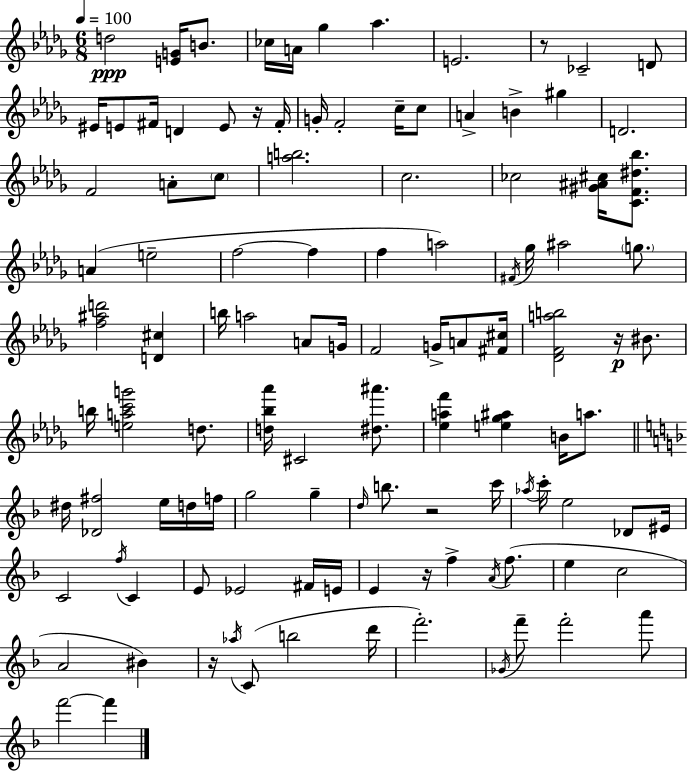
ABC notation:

X:1
T:
M:6/8
L:1/8
Q:1/4=100
K:Bbm
!ppp!=d4 [=E=G]/2 =B3/2 | _c/2 =A/2 g2 _a3 | =E6 | z !tenuto!_C4 =D |
^E/2 =E ^F/2 =D2 =E z/2 .^F/2 | .=G/2 .F4 !tenuto!c/2 c | !accent!=A2 !accent!=B2 ^g2 | =D6 |
F4 .=A c | [=a=b]6 | c6 | _c4 [^G^A^c]/2 [=CF^db]3/2 |
(=A2 !tenuto!=e4 | f4- f2 | f2 =a4) | {/^F/2} g/2 ^a4 =g3/2 |
[f^a=d']4 [=D^c]2 | =b/2 =a4 =A =G/2 | F4 !accent!=G/2 =A [^F^c]/2 | [DF=a=b]4 !p!z/2 ^B3/2 |
=b/2 [=e=ac'=g']4 =d3/2 | [=dba']/2 ^C4 [^d^a']3/2 | [e=af']2 [=eg^a]2 =B/2 =a3/2 ||
K:F
^d/2 [_D^f]4 e/2 =d/2 =f/2 | g4 !tenuto!g2 | {d/2} =b3/2 z4 c'/2 | {/_a/2} .c'/2 e4 _D ^E/2 |
C4 {/f/2} C2 | E _E4 ^F/2 =E/2 | E2 z/2 !accent!f2 {/A/2} (f3/2 | e2 c4 |
A4 ^B2) | z/2 {/_a/2} (C =b4 d'/2 | .f'6) | {/_G/2} !tenuto!f' .f'4 a' |
f'4- f'2 |]